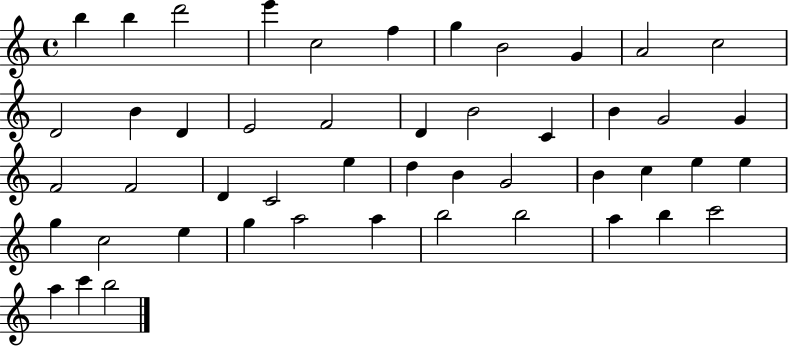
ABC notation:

X:1
T:
M:C
L:1/8
K:C
b2 b2 d'4 | e'2 c4 f2 | g2 B4 G2 | A4 c4 |
D4 B2 D2 | E4 F4 | D2 B4 C2 | B2 G4 G2 |
F4 F4 | D2 C4 e2 | d2 B2 G4 | B2 c2 e2 e2 |
g2 c4 e2 | g2 a4 a2 | b4 b4 | a2 b2 c'4 |
a2 c'2 b4 |]